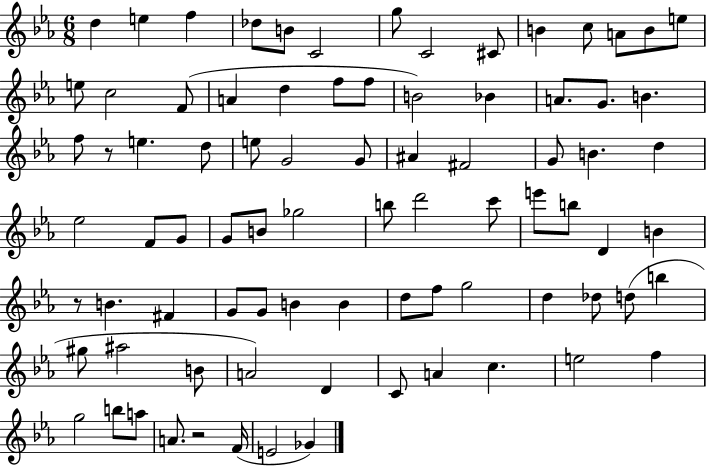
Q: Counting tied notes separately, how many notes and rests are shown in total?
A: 83